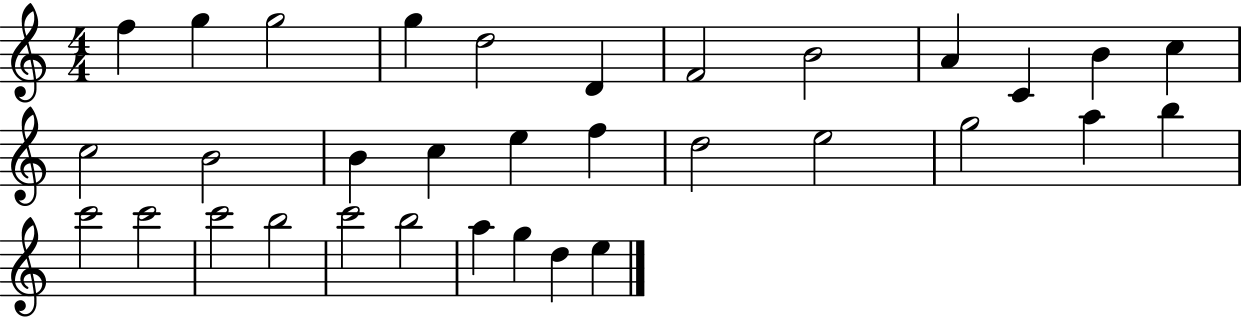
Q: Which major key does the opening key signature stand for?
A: C major